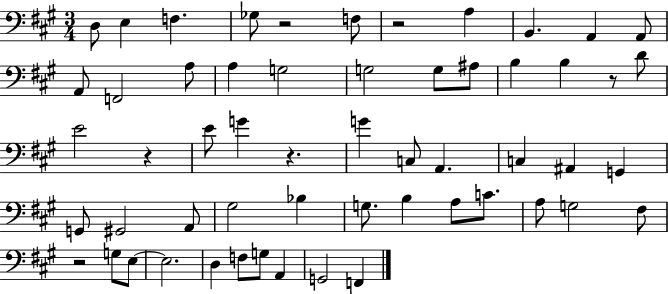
X:1
T:
M:3/4
L:1/8
K:A clef=bass
D, E,2 =F,3 | _G, z4 =F, | z4 A,2 | B,,3 A,,2 A,, |
A,, =F,,4 A, | A,2 =G,4 | =G,4 =G, ^A, | B,2 B,2 z D |
E4 z2 | E =G2 z3 | =G2 =C, A,,3 | =C,2 ^A,,2 =G,,2 |
=G,, ^G,,4 A,, | G,4 _B,2 | =G,3/2 B,2 A, =C3/2 | A, =G,4 F, |
z4 =G, E,- | E,6 | D,2 =F, =G, A,,2 | =G,,4 =F,,2 |]